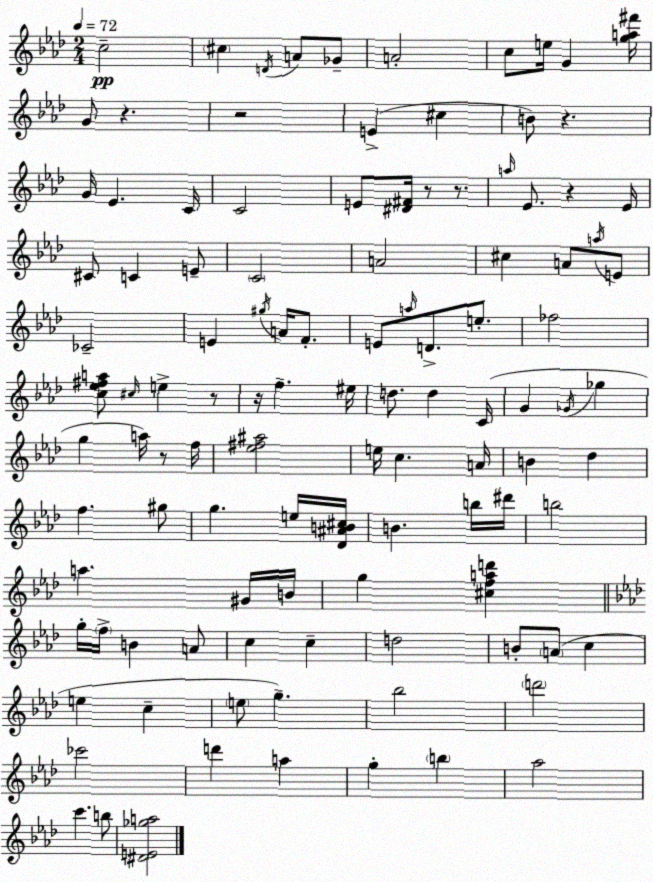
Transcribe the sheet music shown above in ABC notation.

X:1
T:
M:2/4
L:1/8
Q:1/4=72
K:Ab
!pp!!tenuto!c4 | ^c2 {/=D/2} =A !tenuto!_G | .=A4 | c =e/2 G2 [g=a^f']/2 |
G z3 | z4 | (!accent!=E2 ^c2 | =B) z3 |
G/2 E3 C/2 | C4 | =E [^D^F]/2 z z3/2 | {=a/2} E3/2 z2 E/2 |
^C =C2 !tenuto!=E | C4 | =A4 | ^c2 =A {/=a/2} =E |
!tenuto!_C4 | =E2 {/^g/2} =A/2 .F3/2 | =E {=a/2} !accent!=D3/2 .=e3/2 | _f4 |
[ce^f=a] {^c/2} !accent!=e2 z | z/2 !tenuto!f3 ^e/2 | =d3/2 =d2 (C/2 | G2 {/_G/2} _g2 |
g2 =a/2) z f/2 | [e^f^a]4 | =e/2 c3 =A/2 | =B2 d2 |
f3 ^g | g3 =e/2 [D^A=B^c]/2 | =B3 =b/2 ^d'/2 | =b4 |
=a3 ^G/2 =B/2 | g2 [^cf=a=d']2 ||
K:Ab
.g/2 !accent!f/2 =B2 =A | c2 !tenuto!c2 | =d4 | .=B (=A c2 |
=e2 !tenuto!c2 | =e !tenuto!g3) | b4 | =d'4 |
_c'4 | =d'2 =a2 | .g2 =b2 | a4 |
c'3 =b | [^D=E_g=a]4 |]